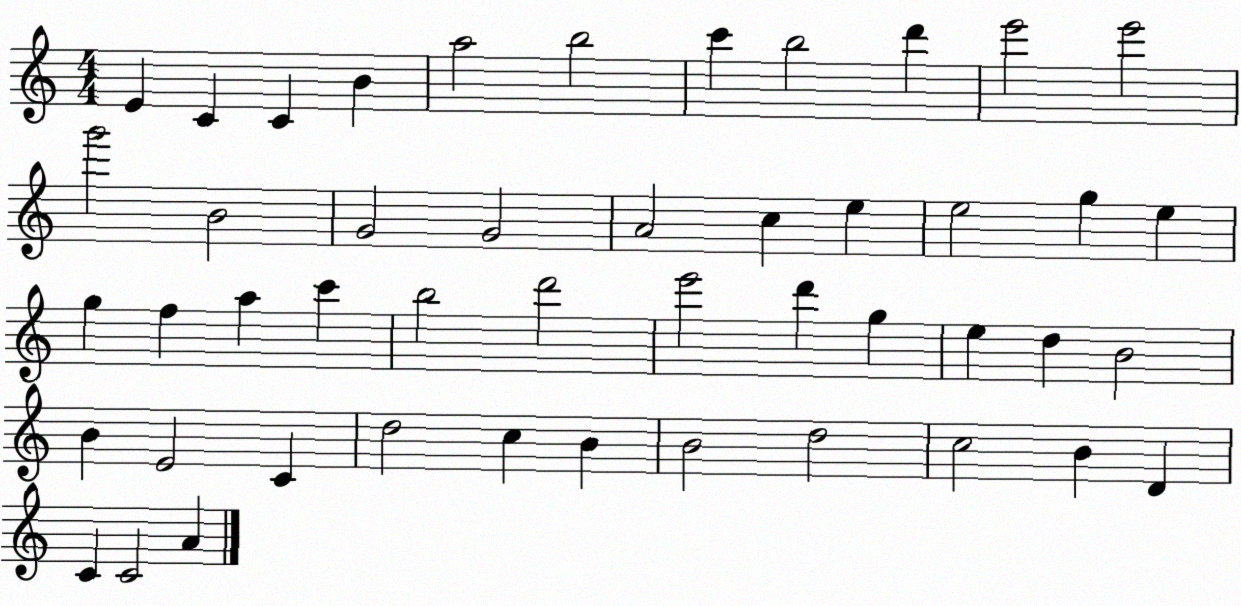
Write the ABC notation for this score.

X:1
T:
M:4/4
L:1/8
K:C
E2 C2 C2 B2 | a4 b4 | c'2 b4 d'2 | e'4 e'4 |
g'4 B4 | G4 G4 | A4 c2 e2 | e4 g2 e2 |
g2 f2 a2 c'2 | b4 d'4 | e'4 d'2 g2 | e2 d2 B4 |
B2 E4 C2 | d4 c2 B2 | B4 d4 | c4 B2 D2 |
C2 C4 A2 |]